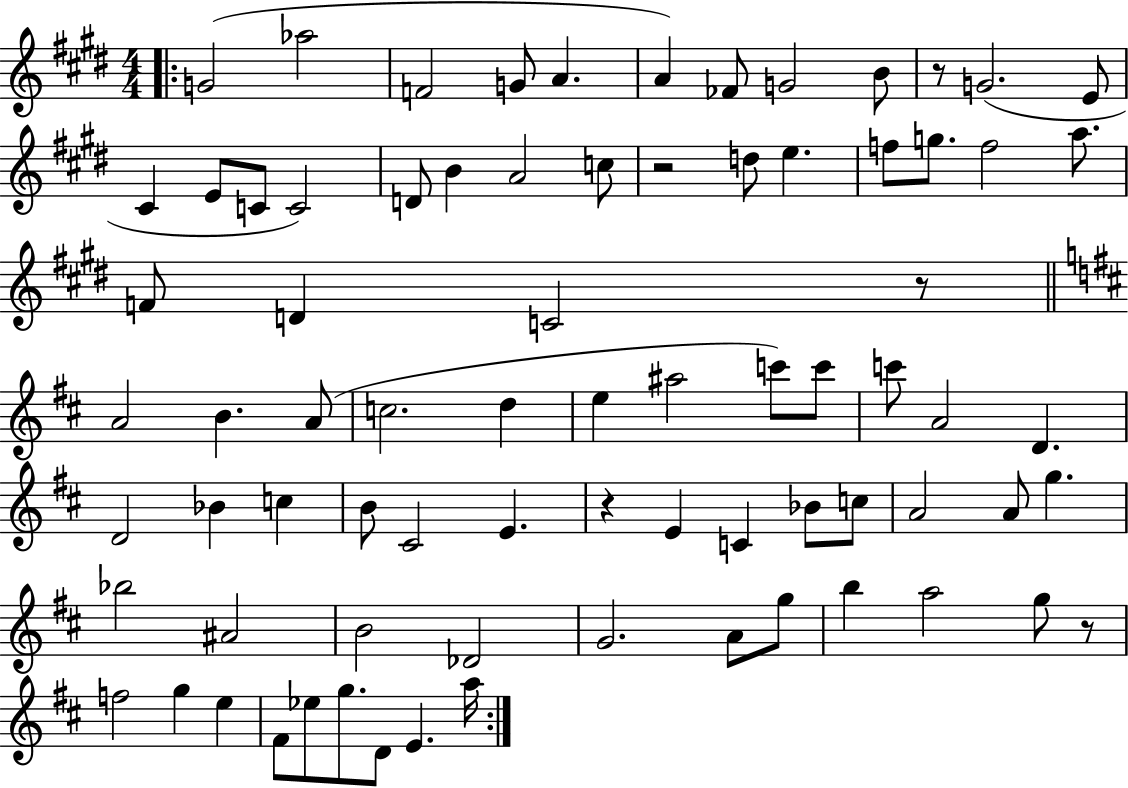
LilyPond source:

{
  \clef treble
  \numericTimeSignature
  \time 4/4
  \key e \major
  \repeat volta 2 { \bar ".|:" g'2( aes''2 | f'2 g'8 a'4. | a'4) fes'8 g'2 b'8 | r8 g'2.( e'8 | \break cis'4 e'8 c'8 c'2) | d'8 b'4 a'2 c''8 | r2 d''8 e''4. | f''8 g''8. f''2 a''8. | \break f'8 d'4 c'2 r8 | \bar "||" \break \key b \minor a'2 b'4. a'8( | c''2. d''4 | e''4 ais''2 c'''8) c'''8 | c'''8 a'2 d'4. | \break d'2 bes'4 c''4 | b'8 cis'2 e'4. | r4 e'4 c'4 bes'8 c''8 | a'2 a'8 g''4. | \break bes''2 ais'2 | b'2 des'2 | g'2. a'8 g''8 | b''4 a''2 g''8 r8 | \break f''2 g''4 e''4 | fis'8 ees''8 g''8. d'8 e'4. a''16 | }
}